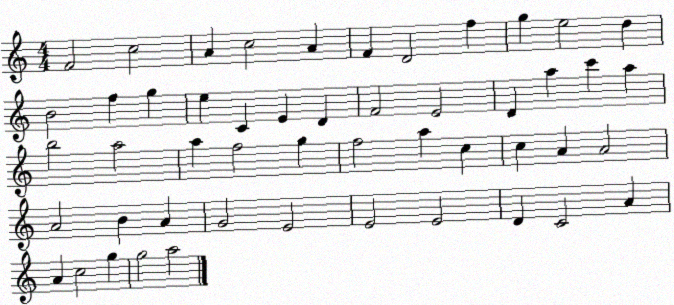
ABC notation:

X:1
T:
M:4/4
L:1/8
K:C
F4 c4 | A2 c4 A2 | F2 D4 f2 | g2 e4 d2 |
B4 f2 g2 | e2 C2 E2 D2 | F4 E4 | D2 a2 c'2 a2 |
b4 a4 | a2 f4 g2 | f4 a2 c2 | c2 A2 A4 |
A4 B2 A2 | G4 E4 | E4 E4 | D2 C4 A2 |
A2 c4 g2 | g4 a4 |]